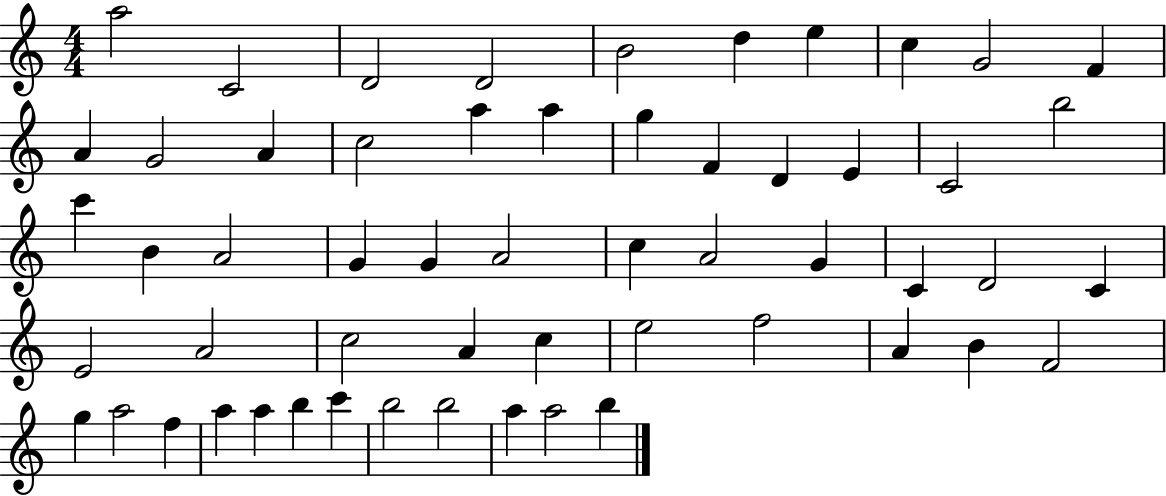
{
  \clef treble
  \numericTimeSignature
  \time 4/4
  \key c \major
  a''2 c'2 | d'2 d'2 | b'2 d''4 e''4 | c''4 g'2 f'4 | \break a'4 g'2 a'4 | c''2 a''4 a''4 | g''4 f'4 d'4 e'4 | c'2 b''2 | \break c'''4 b'4 a'2 | g'4 g'4 a'2 | c''4 a'2 g'4 | c'4 d'2 c'4 | \break e'2 a'2 | c''2 a'4 c''4 | e''2 f''2 | a'4 b'4 f'2 | \break g''4 a''2 f''4 | a''4 a''4 b''4 c'''4 | b''2 b''2 | a''4 a''2 b''4 | \break \bar "|."
}